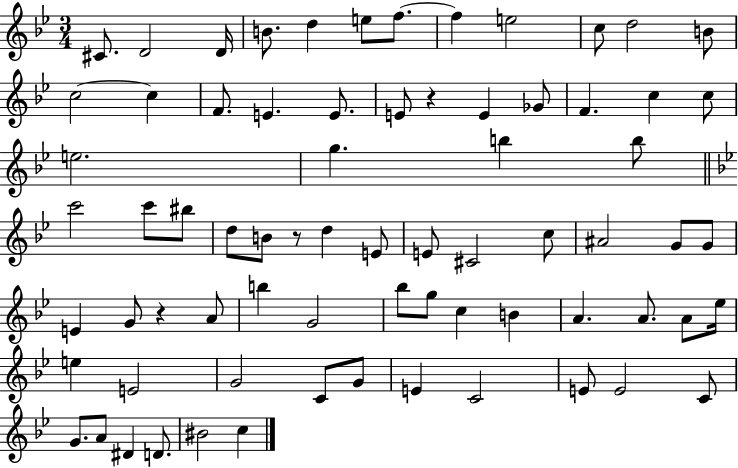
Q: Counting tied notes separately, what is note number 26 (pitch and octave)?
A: B5